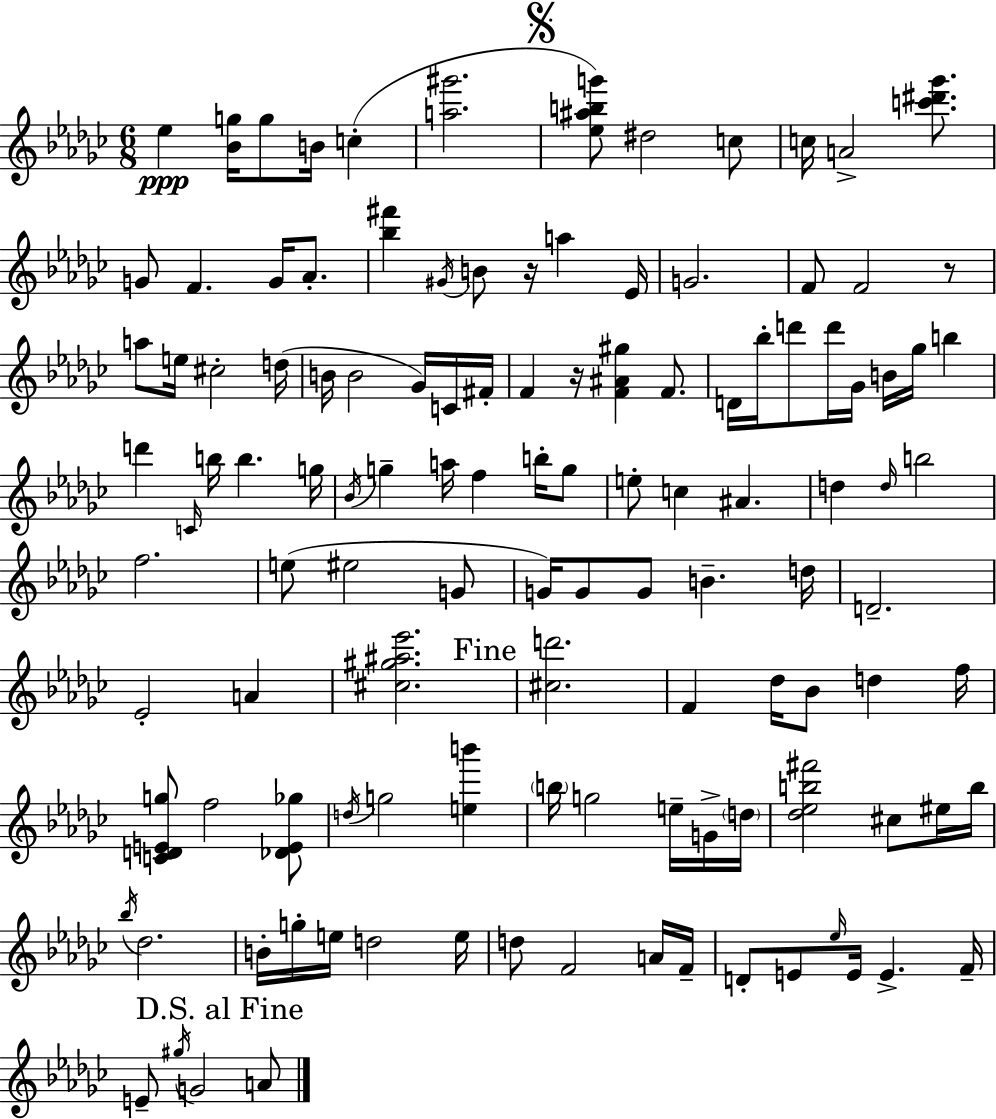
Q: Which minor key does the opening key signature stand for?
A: Eb minor